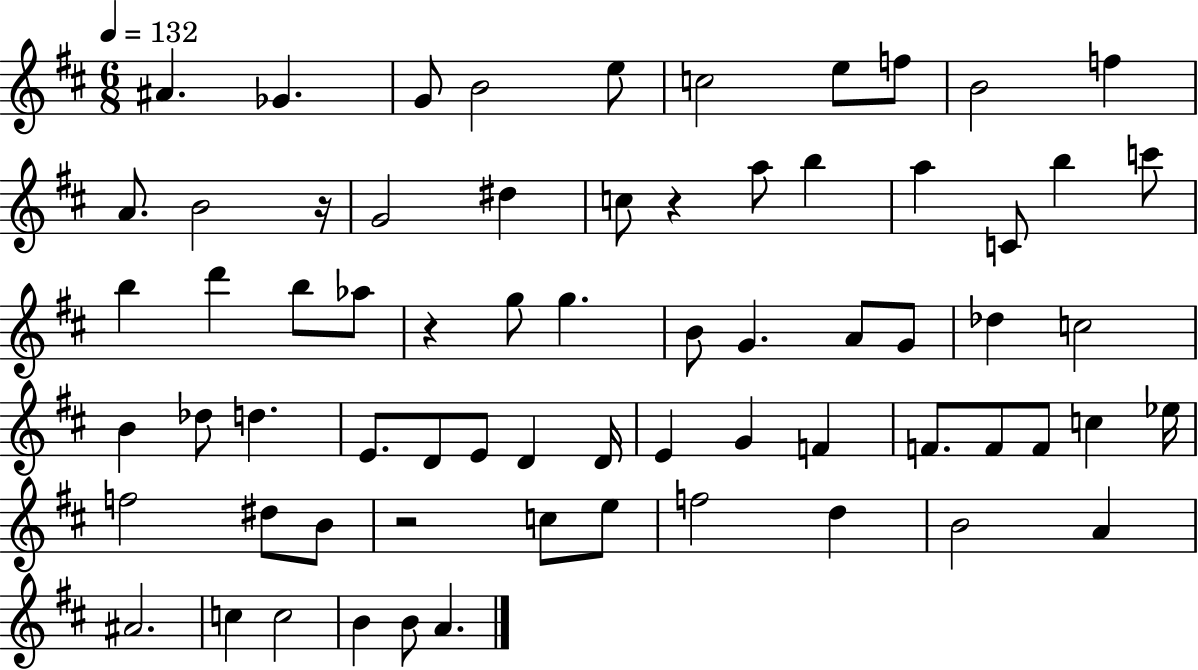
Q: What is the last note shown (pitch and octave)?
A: A4